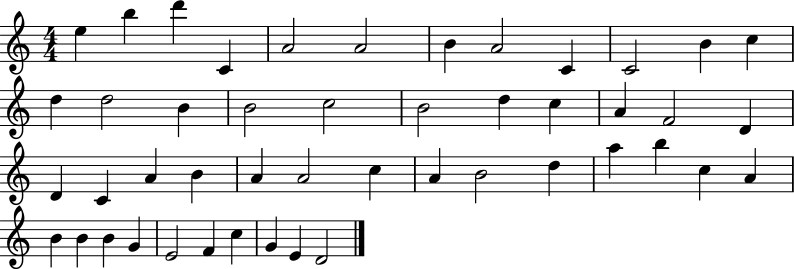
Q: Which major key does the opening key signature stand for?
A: C major